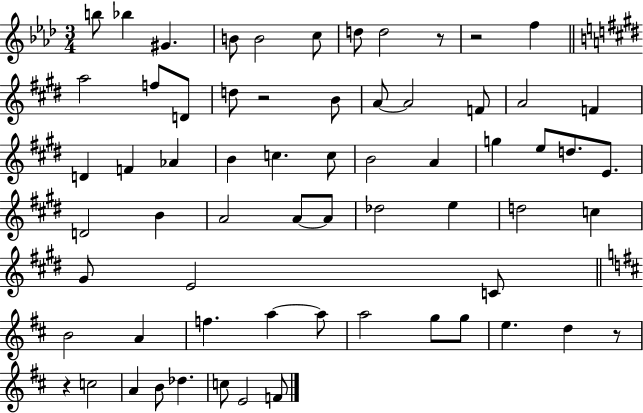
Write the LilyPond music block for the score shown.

{
  \clef treble
  \numericTimeSignature
  \time 3/4
  \key aes \major
  b''8 bes''4 gis'4. | b'8 b'2 c''8 | d''8 d''2 r8 | r2 f''4 | \break \bar "||" \break \key e \major a''2 f''8 d'8 | d''8 r2 b'8 | a'8~ a'2 f'8 | a'2 f'4 | \break d'4 f'4 aes'4 | b'4 c''4. c''8 | b'2 a'4 | g''4 e''8 d''8. e'8. | \break d'2 b'4 | a'2 a'8~ a'8 | des''2 e''4 | d''2 c''4 | \break gis'8 e'2 c'8 | \bar "||" \break \key b \minor b'2 a'4 | f''4. a''4~ a''8 | a''2 g''8 g''8 | e''4. d''4 r8 | \break r4 c''2 | a'4 b'8 des''4. | c''8 e'2 f'8 | \bar "|."
}